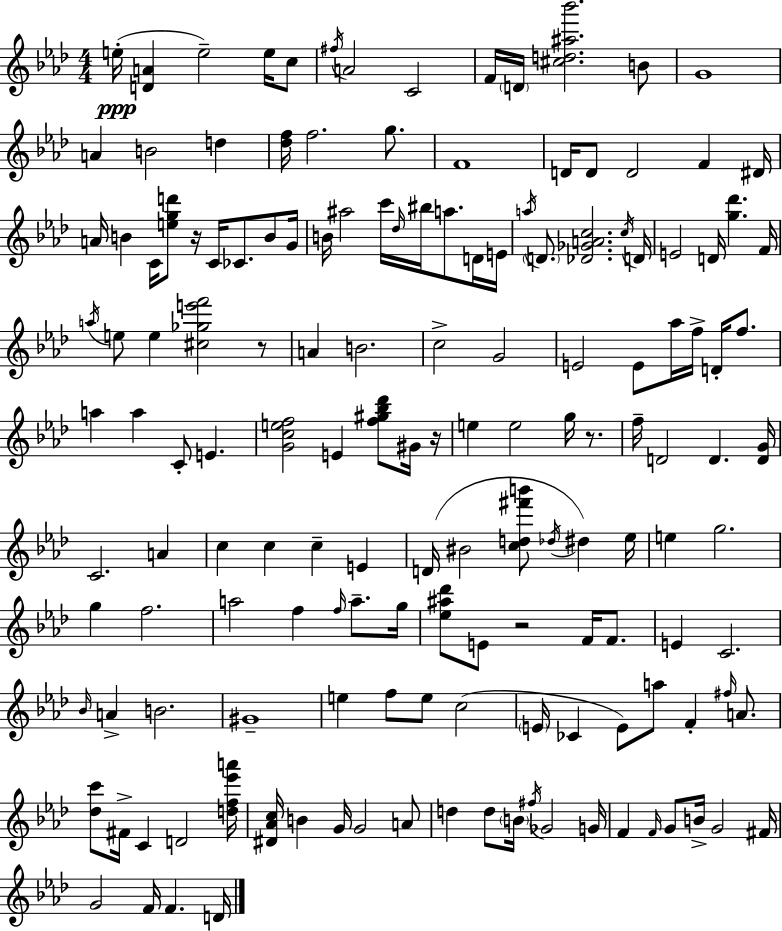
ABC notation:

X:1
T:
M:4/4
L:1/8
K:Fm
(!ppp!.=e/2 [=D=A]2 !tenuto!=e4) =e/2 c | {/^f/2} =A4 C4 | F/2 =D/2 [^c=d^ab']6 =B | G8 |
=A2 =B4 =d2 | [df]/2 f6 g3/2 | F8 | =D/2 =D =D4 F2 ^D/2 |
=A/2 =B2 C/2 [=eg=d'] z/2 C/2 _C3/2 =B G/2 | =B/2 ^a4 c'/2 {d/2} ^b/2 =a3/2 =D/2 =E/2 | {/=a/2} =D3/2 [_D_G=Ac]6 {/c/2} =D/2 | =E4 =D/2 [g_d']3 F/2 |
{/=a/2} =e =e2 [^c_g=e'f']4 z | =A2 =B6 | !accent!c4 G4 | =E4 =E a/2 !accent!f/2 .=D/2 f3/2 |
=a2 =a2 .C =E3 | [Gc=ef]4 =E2 [f^gbd'] ^G/2 z/2 | =e2 =e4 g/2 z3/2 | !tenuto!f/2 =D4 =D3 [=DG]/2 |
C6 =A2 | c2 c2 !tenuto!c2 =E2 | (=D/2 ^B4 [c=d^f'=b'] {/_d/2} ^d2) e/2 | =e2 g6 |
g2 f6 | =a4 f2 {f/2} !tenuto!=a3/2 g/2 | [e^ad'] =E z4 F/2 F3/2 | =E2 C6 |
{B/2} !accent!=A2 =B6 | !tenuto!^G8 | =e2 f =e (c4 | =E/2 _C2 =E) =a .F2 {^f/2} =A3/2 |
[dc'] !accent!^F/2 C2 =D4 [=d=fe'=a']/2 | [^DAc]/2 =B2 G/2 G4 =A | =d2 =d =B/2 {/^f/2} _G4 =G/2 | F2 {F/2} G !accent!=B/2 G4 ^F/2 |
G4 F/2 F3 =D/2 |]